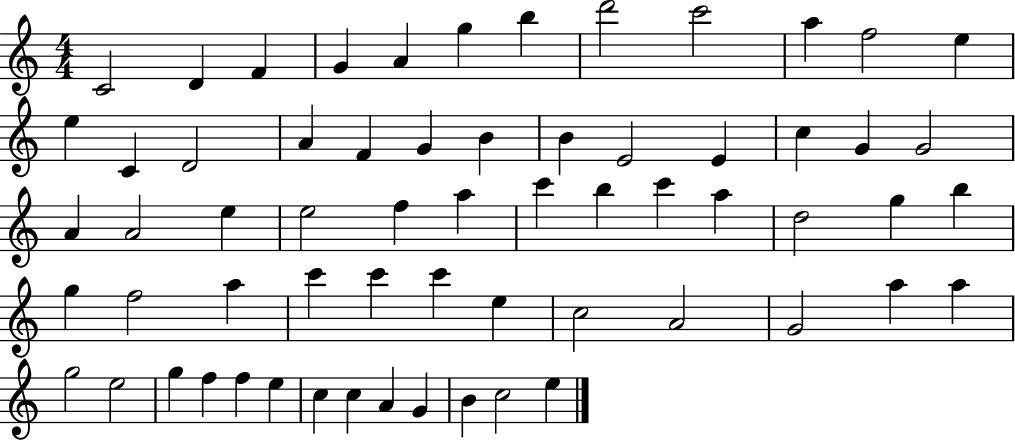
{
  \clef treble
  \numericTimeSignature
  \time 4/4
  \key c \major
  c'2 d'4 f'4 | g'4 a'4 g''4 b''4 | d'''2 c'''2 | a''4 f''2 e''4 | \break e''4 c'4 d'2 | a'4 f'4 g'4 b'4 | b'4 e'2 e'4 | c''4 g'4 g'2 | \break a'4 a'2 e''4 | e''2 f''4 a''4 | c'''4 b''4 c'''4 a''4 | d''2 g''4 b''4 | \break g''4 f''2 a''4 | c'''4 c'''4 c'''4 e''4 | c''2 a'2 | g'2 a''4 a''4 | \break g''2 e''2 | g''4 f''4 f''4 e''4 | c''4 c''4 a'4 g'4 | b'4 c''2 e''4 | \break \bar "|."
}